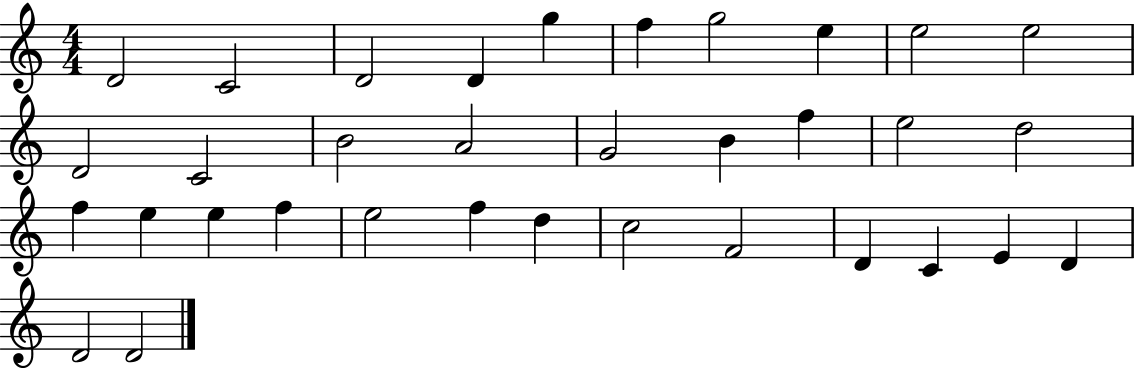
{
  \clef treble
  \numericTimeSignature
  \time 4/4
  \key c \major
  d'2 c'2 | d'2 d'4 g''4 | f''4 g''2 e''4 | e''2 e''2 | \break d'2 c'2 | b'2 a'2 | g'2 b'4 f''4 | e''2 d''2 | \break f''4 e''4 e''4 f''4 | e''2 f''4 d''4 | c''2 f'2 | d'4 c'4 e'4 d'4 | \break d'2 d'2 | \bar "|."
}